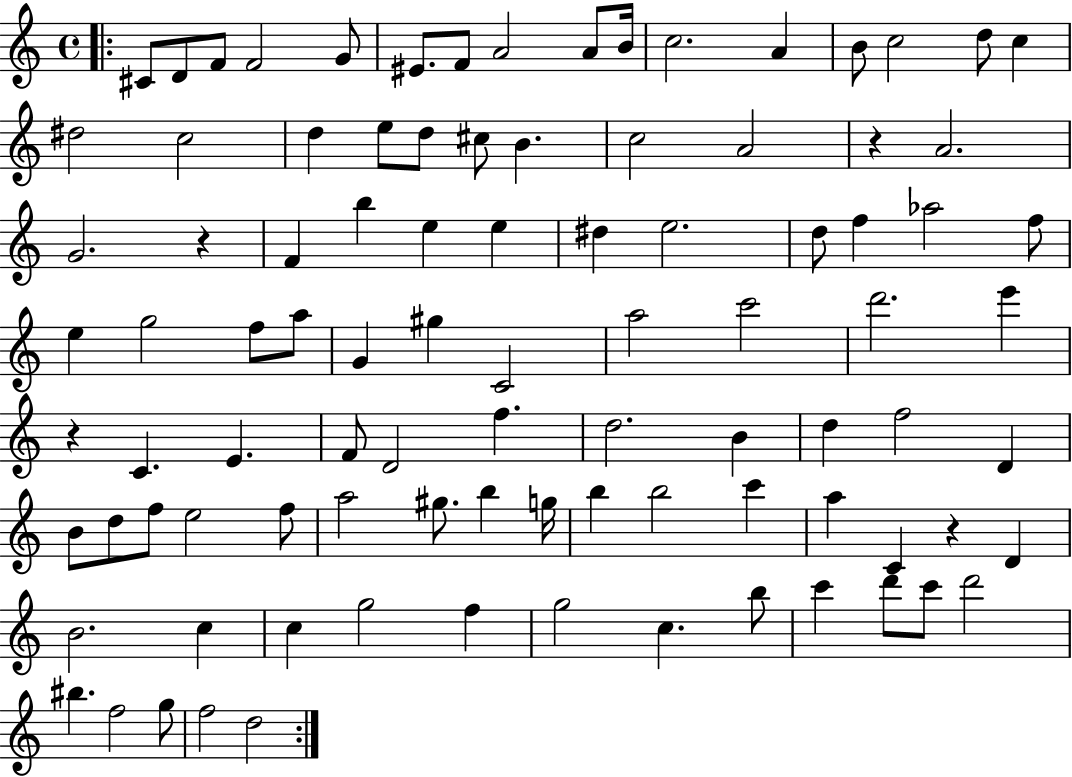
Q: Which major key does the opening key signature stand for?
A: C major